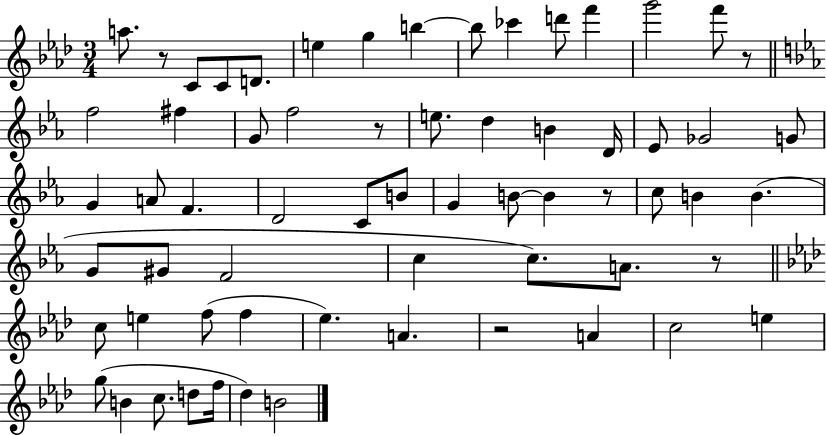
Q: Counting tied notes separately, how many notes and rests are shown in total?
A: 64